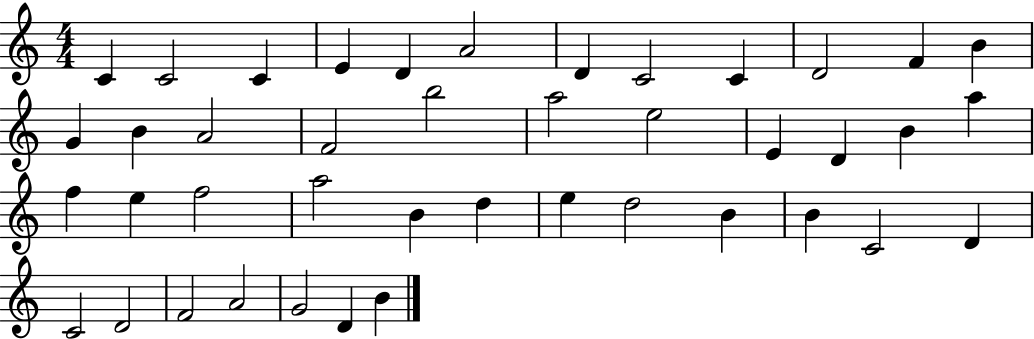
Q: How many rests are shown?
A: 0